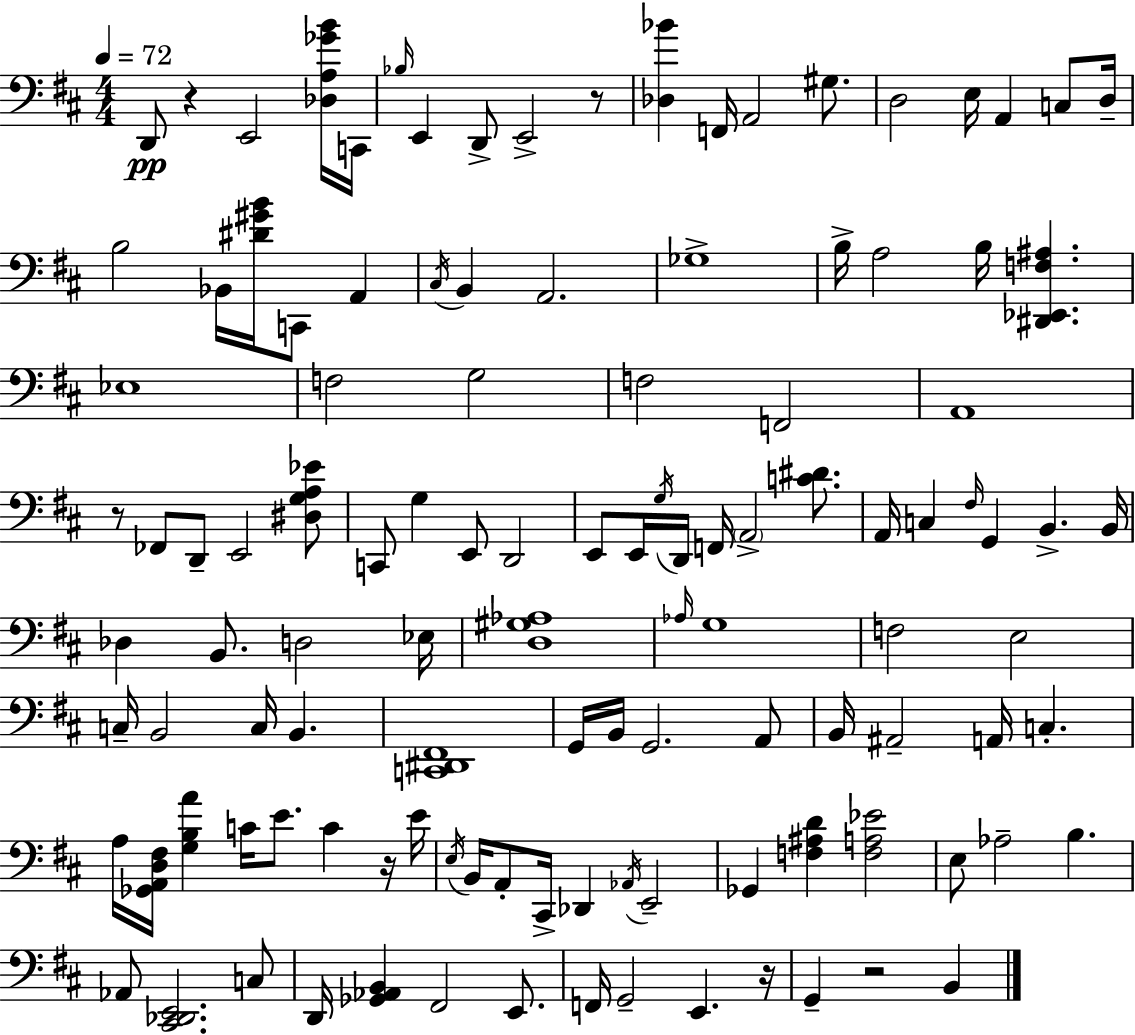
{
  \clef bass
  \numericTimeSignature
  \time 4/4
  \key d \major
  \tempo 4 = 72
  d,8\pp r4 e,2 <des a ges' b'>16 c,16 | \grace { bes16 } e,4 d,8-> e,2-> r8 | <des bes'>4 f,16 a,2 gis8. | d2 e16 a,4 c8 d16-- | \break b2 bes,16 <dis' gis' b'>16 c,8 a,4 | \acciaccatura { cis16 } b,4 a,2. | ges1-> | b16-> a2 b16 <dis, ees, f ais>4. | \break ees1 | f2 g2 | f2 f,2 | a,1 | \break r8 fes,8 d,8-- e,2 <dis g a ees'>8 | c,8 g4 e,8 d,2 | e,8 e,16 \acciaccatura { g16 } d,16 f,16 \parenthesize a,2-> <c' dis'>8. | a,16 c4 \grace { fis16 } g,4 b,4.-> b,16 | \break des4 b,8. d2 ees16 | <d gis aes>1 | \grace { aes16 } g1 | f2 e2 | \break c16-- b,2 c16 b,4. | <c, dis, fis,>1 | g,16 b,16 g,2. a,8 | b,16 ais,2-- a,16 c4.-. | \break a16 <ges, a, d fis>16 <g b a'>4 c'16 e'8. c'4 r16 e'16 | \acciaccatura { e16 } b,16 a,8-. cis,16-> des,4 \acciaccatura { aes,16 } e,2-- | ges,4 <f ais d'>4 <f a ees'>2 | e8 aes2-- b4. | \break aes,8 <cis, des, e,>2. c8 | d,16 <ges, aes, b,>4 fis,2 e,8. | f,16 g,2-- e,4. r16 | g,4-- r2 b,4 | \break \bar "|."
}